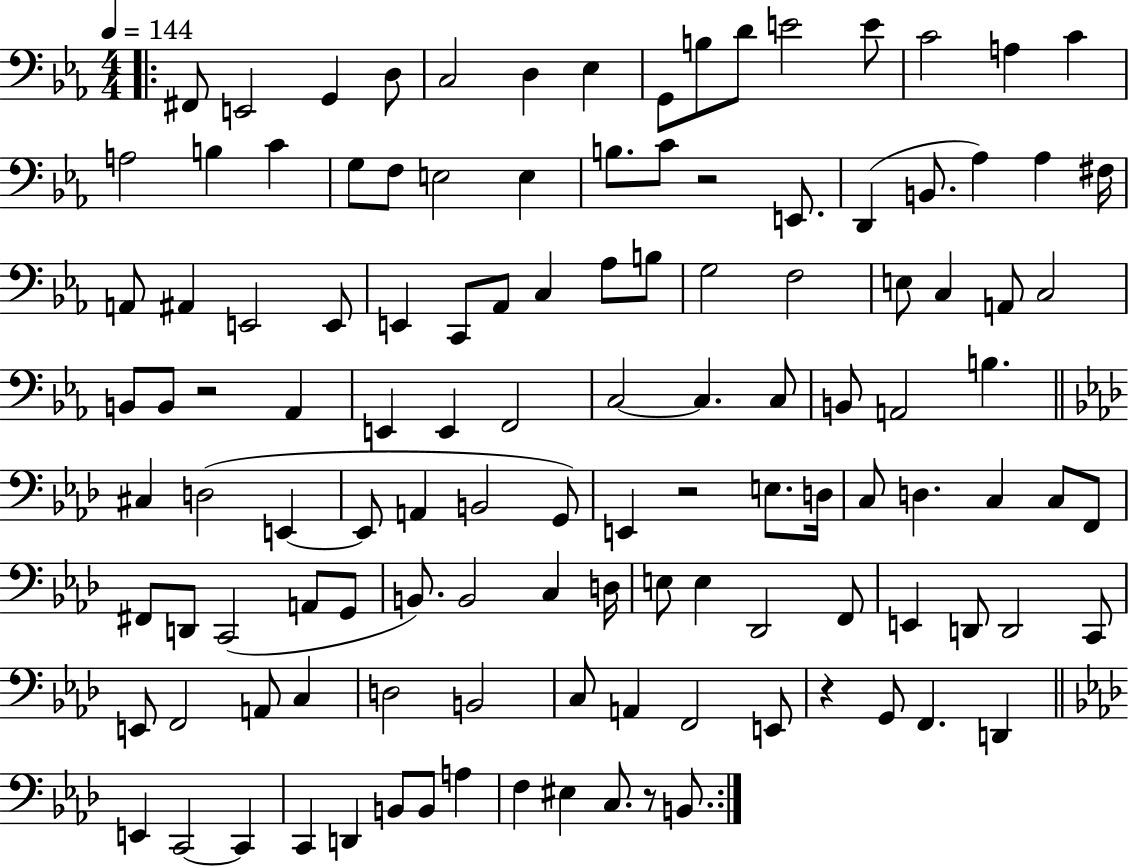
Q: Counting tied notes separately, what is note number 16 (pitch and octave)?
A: A3